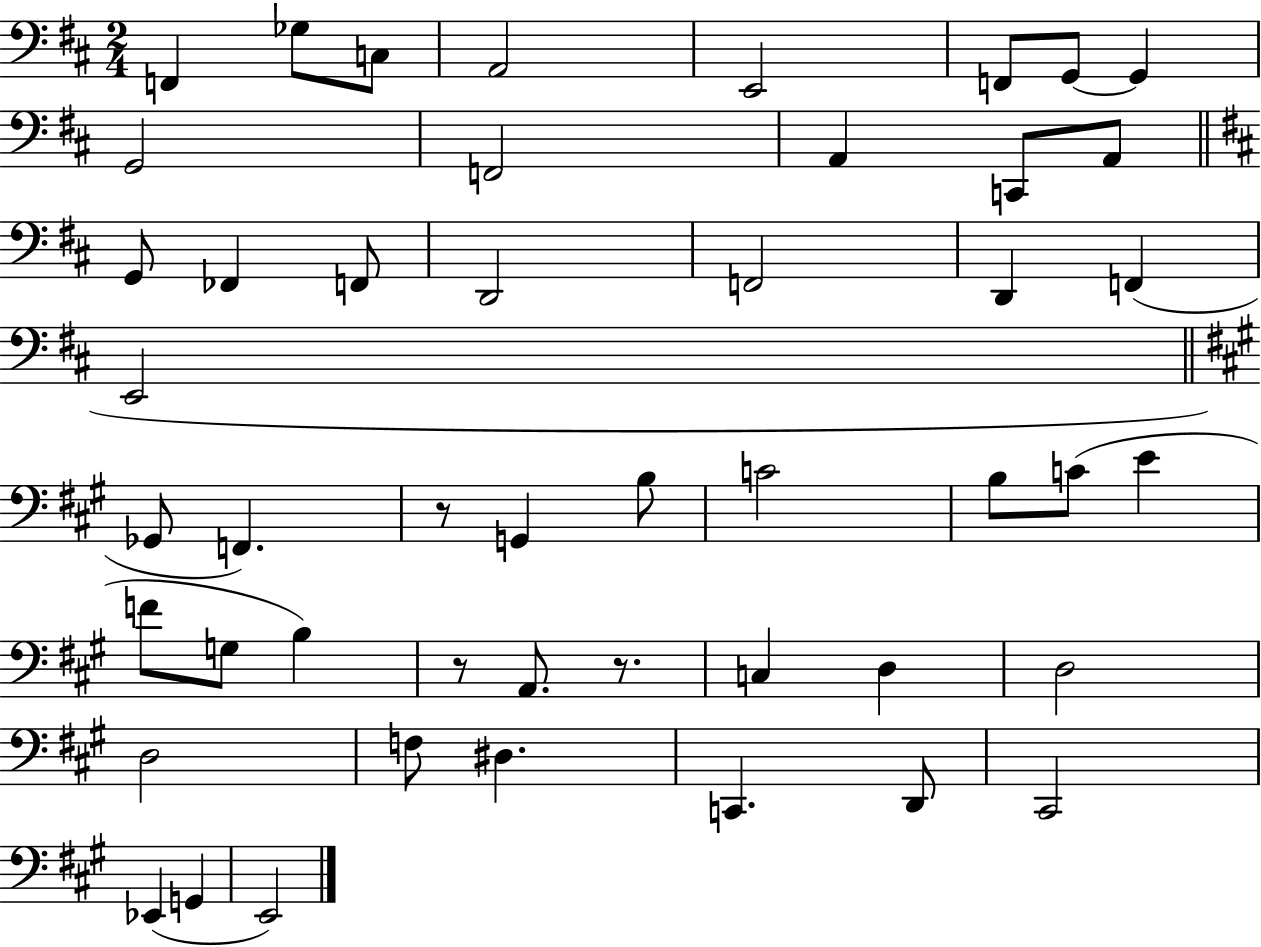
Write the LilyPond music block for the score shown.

{
  \clef bass
  \numericTimeSignature
  \time 2/4
  \key d \major
  f,4 ges8 c8 | a,2 | e,2 | f,8 g,8~ g,4 | \break g,2 | f,2 | a,4 c,8 a,8 | \bar "||" \break \key d \major g,8 fes,4 f,8 | d,2 | f,2 | d,4 f,4( | \break e,2 | \bar "||" \break \key a \major ges,8 f,4.) | r8 g,4 b8 | c'2 | b8 c'8( e'4 | \break f'8 g8 b4) | r8 a,8. r8. | c4 d4 | d2 | \break d2 | f8 dis4. | c,4. d,8 | cis,2 | \break ees,4( g,4 | e,2) | \bar "|."
}